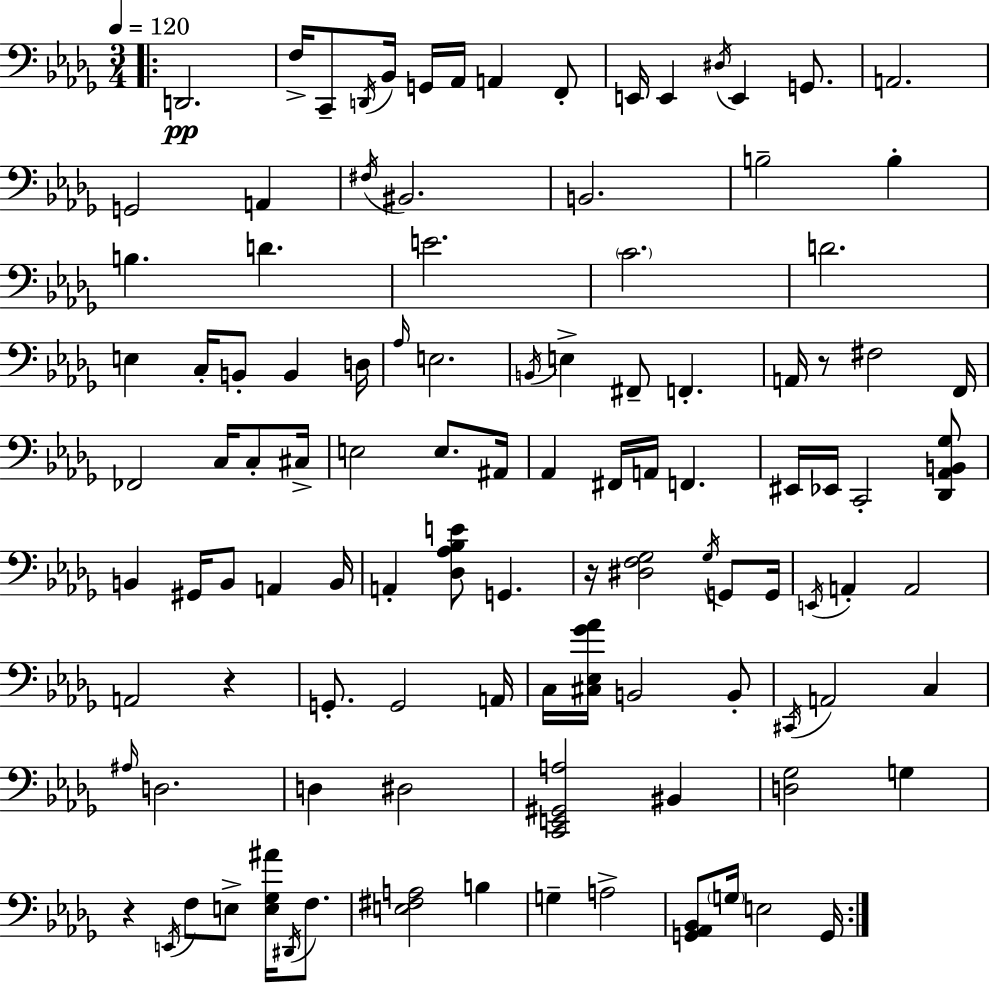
D2/h. F3/s C2/e {D2/s} Bb2/s G2/s Ab2/s A2/q F2/e E2/s E2/q {D#3/s} E2/q G2/e. A2/h. G2/h A2/q {F#3/s} B#2/h. B2/h. B3/h B3/q B3/q. D4/q. E4/h. C4/h. D4/h. E3/q C3/s B2/e B2/q D3/s {Ab3/s} E3/h. {B2/s} E3/q F#2/e F2/q. A2/s R/e F#3/h F2/s Fb2/h C3/s C3/e C#3/s E3/h E3/e. A#2/s Ab2/q F#2/s A2/s F2/q. E#2/s Eb2/s C2/h [Db2,Ab2,B2,Gb3]/e B2/q G#2/s B2/e A2/q B2/s A2/q [Db3,Ab3,Bb3,E4]/e G2/q. R/s [D#3,F3,Gb3]/h {Gb3/s} G2/e G2/s {E2/s} A2/q A2/h A2/h R/q G2/e. G2/h A2/s C3/s [C#3,Eb3,Gb4,Ab4]/s B2/h B2/e {C#2/s} A2/h C3/q {A#3/s} D3/h. D3/q D#3/h [C2,E2,G#2,A3]/h B#2/q [D3,Gb3]/h G3/q R/q {E2/s} F3/e E3/e [E3,Gb3,A#4]/s {D#2/s} F3/e. [E3,F#3,A3]/h B3/q G3/q A3/h [G2,Ab2,Bb2]/e G3/s E3/h G2/s